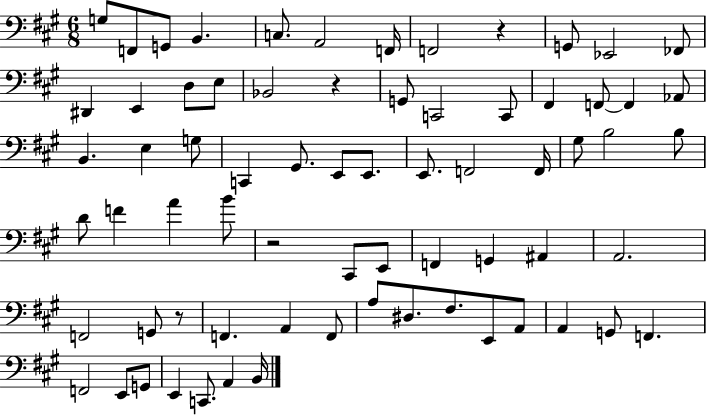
{
  \clef bass
  \numericTimeSignature
  \time 6/8
  \key a \major
  g8 f,8 g,8 b,4. | c8. a,2 f,16 | f,2 r4 | g,8 ees,2 fes,8 | \break dis,4 e,4 d8 e8 | bes,2 r4 | g,8 c,2 c,8 | fis,4 f,8~ f,4 aes,8 | \break b,4. e4 g8 | c,4 gis,8. e,8 e,8. | e,8. f,2 f,16 | gis8 b2 b8 | \break d'8 f'4 a'4 b'8 | r2 cis,8 e,8 | f,4 g,4 ais,4 | a,2. | \break f,2 g,8 r8 | f,4. a,4 f,8 | a8 dis8. fis8. e,8 a,8 | a,4 g,8 f,4. | \break f,2 e,8 g,8 | e,4 c,8. a,4 b,16 | \bar "|."
}